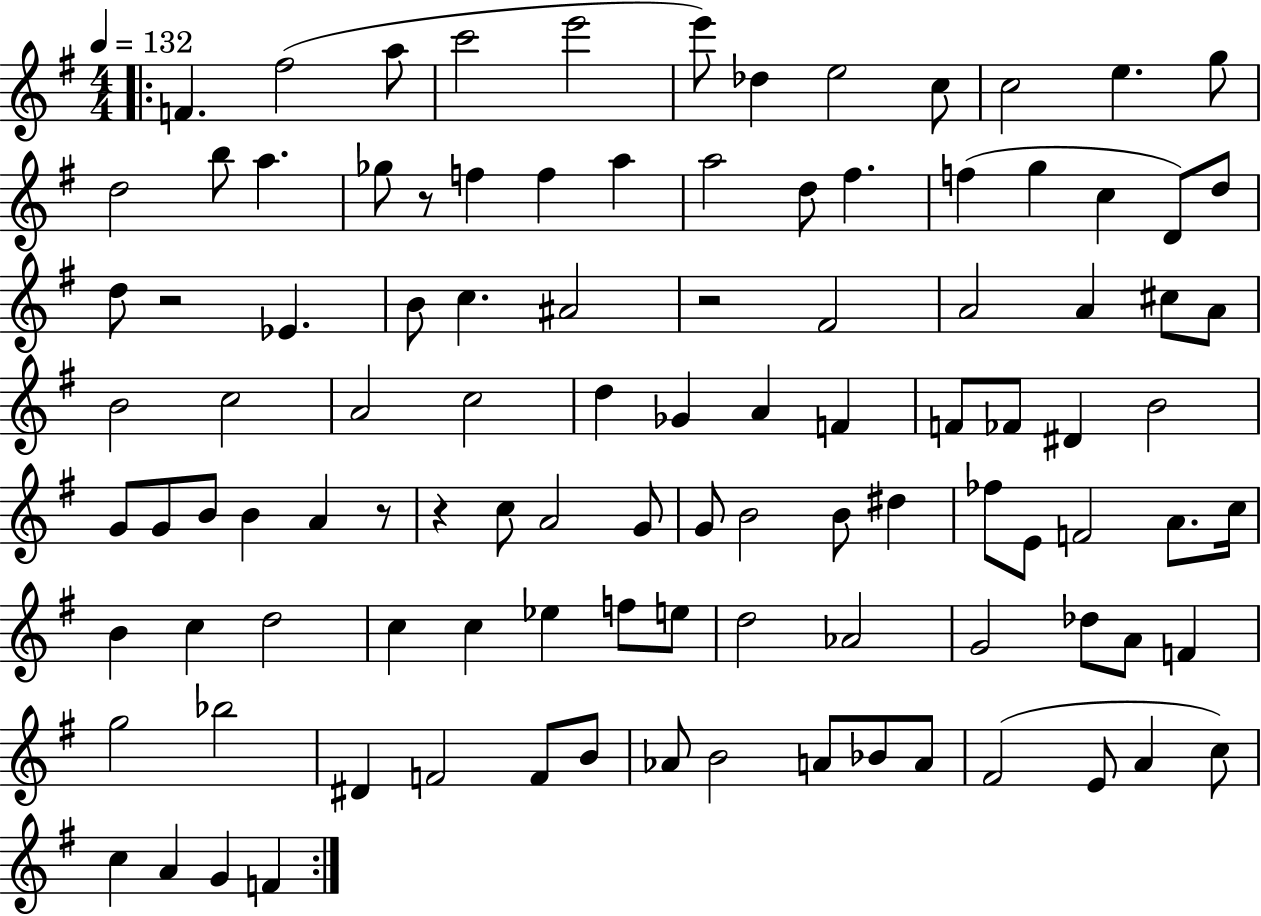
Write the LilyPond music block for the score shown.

{
  \clef treble
  \numericTimeSignature
  \time 4/4
  \key g \major
  \tempo 4 = 132
  \repeat volta 2 { \bar ".|:" f'4. fis''2( a''8 | c'''2 e'''2 | e'''8) des''4 e''2 c''8 | c''2 e''4. g''8 | \break d''2 b''8 a''4. | ges''8 r8 f''4 f''4 a''4 | a''2 d''8 fis''4. | f''4( g''4 c''4 d'8) d''8 | \break d''8 r2 ees'4. | b'8 c''4. ais'2 | r2 fis'2 | a'2 a'4 cis''8 a'8 | \break b'2 c''2 | a'2 c''2 | d''4 ges'4 a'4 f'4 | f'8 fes'8 dis'4 b'2 | \break g'8 g'8 b'8 b'4 a'4 r8 | r4 c''8 a'2 g'8 | g'8 b'2 b'8 dis''4 | fes''8 e'8 f'2 a'8. c''16 | \break b'4 c''4 d''2 | c''4 c''4 ees''4 f''8 e''8 | d''2 aes'2 | g'2 des''8 a'8 f'4 | \break g''2 bes''2 | dis'4 f'2 f'8 b'8 | aes'8 b'2 a'8 bes'8 a'8 | fis'2( e'8 a'4 c''8) | \break c''4 a'4 g'4 f'4 | }
}